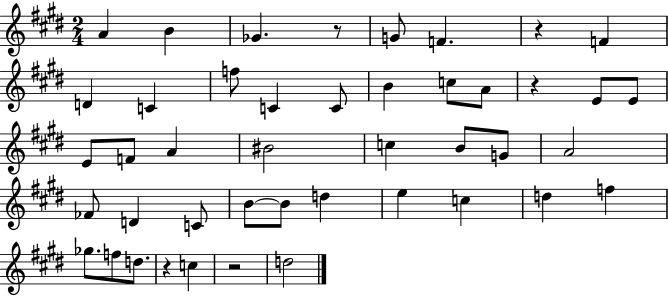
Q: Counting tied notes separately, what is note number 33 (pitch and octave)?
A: D5